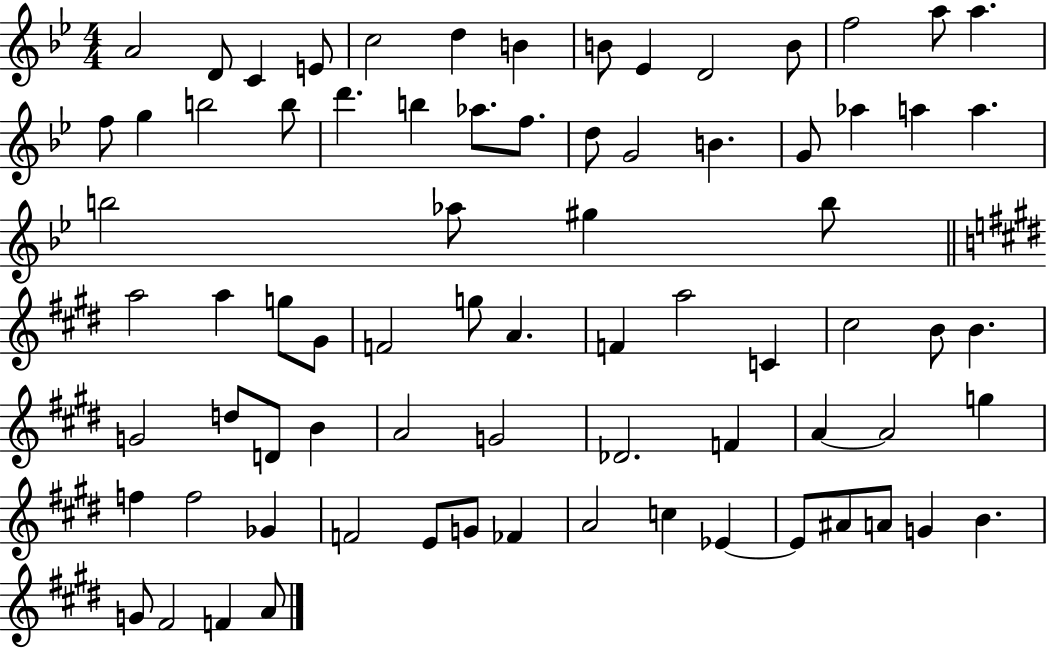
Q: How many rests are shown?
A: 0